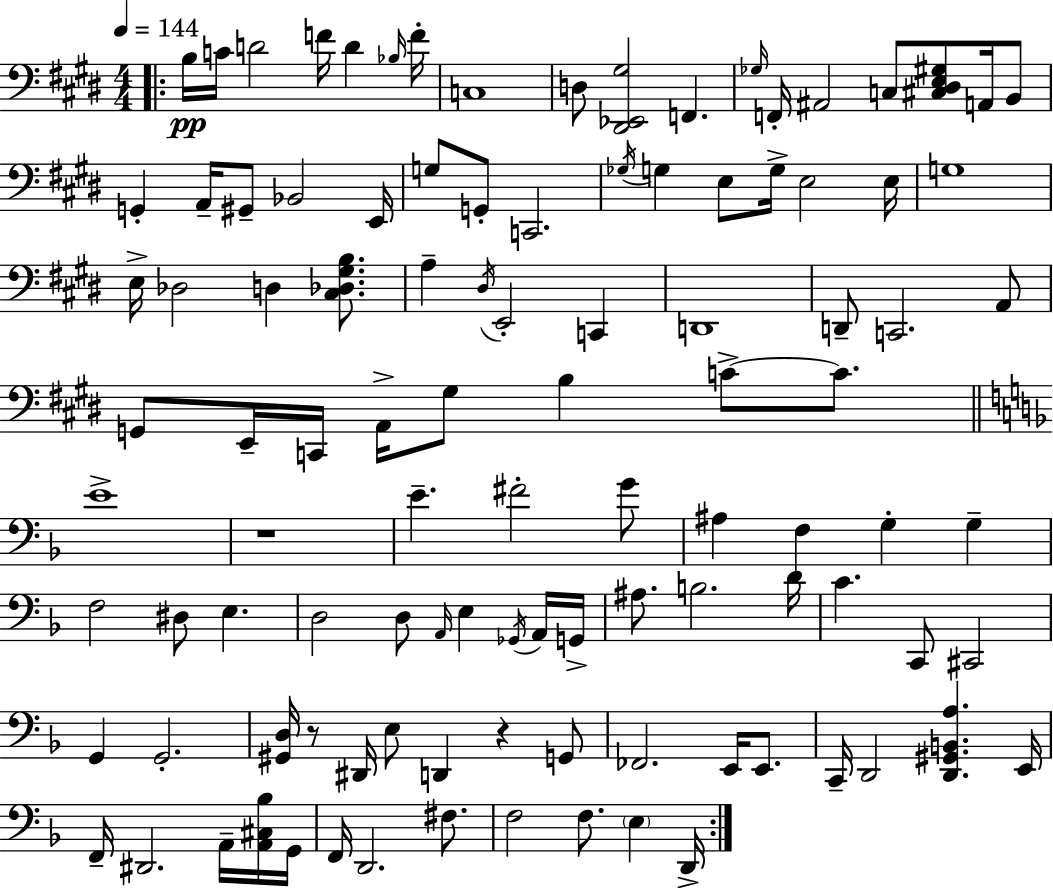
{
  \clef bass
  \numericTimeSignature
  \time 4/4
  \key e \major
  \tempo 4 = 144
  \repeat volta 2 { \bar ".|:" b16\pp c'16 d'2 f'16 d'4 \grace { bes16 } f'16-. | c1 | d8 <dis, ees, gis>2 f,4. | \grace { ges16 } f,16-. ais,2 c8 <cis dis e gis>8 a,16 b,8 | \break g,4-. a,16-- gis,8-- bes,2 e,16 | g8 g,8-. c,2. | \acciaccatura { ges16 } g4 e8 g16-> e2 e16 | g1 | \break e16-> des2 d4 <cis des gis b>8. | a4-- \acciaccatura { dis16 } e,2-. c,4 | d,1 | d,8-- c,2. a,8 | \break g,8 e,16-- c,16 a,16-> gis8 b4 c'8->~ c'8. | \bar "||" \break \key d \minor e'1-> | r1 | e'4.-- fis'2-. g'8 | ais4 f4 g4-. g4-- | \break f2 dis8 e4. | d2 d8 \grace { a,16 } e4 \acciaccatura { ges,16 } a,16 g,16-> | ais8. b2. d'16 | c'4. c,8 cis,2 | \break g,4 g,2.-. | <gis, d>16 r8 dis,16 e8 d,4 r4 g,8 | fes,2. e,16 e,8. | c,16-- d,2 <d, gis, b, a>4. e,16 | \break f,16-- dis,2. a,16-- <a, cis bes>16 g,16 | f,16 d,2. fis8. | f2 f8. \parenthesize e4 d,16-> | }
}